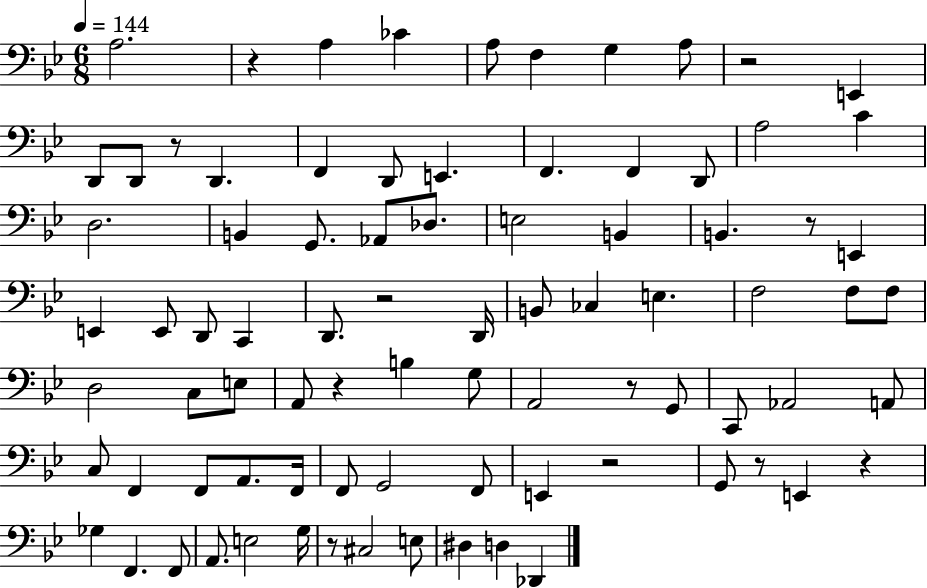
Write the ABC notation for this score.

X:1
T:
M:6/8
L:1/8
Q:1/4=144
K:Bb clef=bass
A,6 | z2 A,2 _C2 | A, F,2 G,2 A, | z4 =E,,2 |
D,, D,, z D,,3 | F,,2 D,, =E,,3 | F,,3 F,,2 D,, | A,4 C2 |
D,6 | =B,,2 G,,3/2 _A,, _D,3/2 | =E,4 =B,,2 | =B,,3 z =E,,2 |
=E,,2 =E,, D,, C,,2 | D,,3/2 z4 D,,/2 | =B,, _C,2 =E,3 | F,4 F, F, |
D,4 C, =E, | A,, z2 =B,2 G, | A,,4 z G,, | C,, _A,,4 =A,, |
C, F,,2 F,, A,,3/2 F,,/2 | F,, G,,4 F,, | =E,,2 z4 | G,, z =E,,2 z2 |
_G,2 F,,3 F,, | A,,3/2 =E,4 G,/2 | z ^C,4 =E, | ^D,2 =D,2 _D,,2 |]